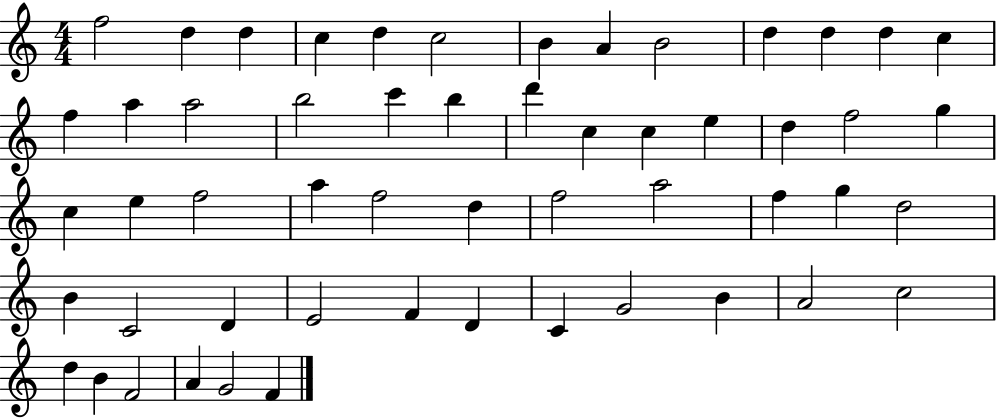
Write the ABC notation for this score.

X:1
T:
M:4/4
L:1/8
K:C
f4 d2 d2 | c2 d2 c4 | B2 A2 B4 | d2 d2 d2 c2 |
f2 a2 a4 | b4 c'2 b2 | d'2 c2 c2 e2 | d2 f4 g2 |
c2 e2 f4 | a2 f4 d2 | f4 a4 | f2 g2 d4 |
B2 C4 D2 | E4 F2 D2 | C2 G4 B2 | A4 c4 |
d2 B2 F4 | A2 G4 F2 |]